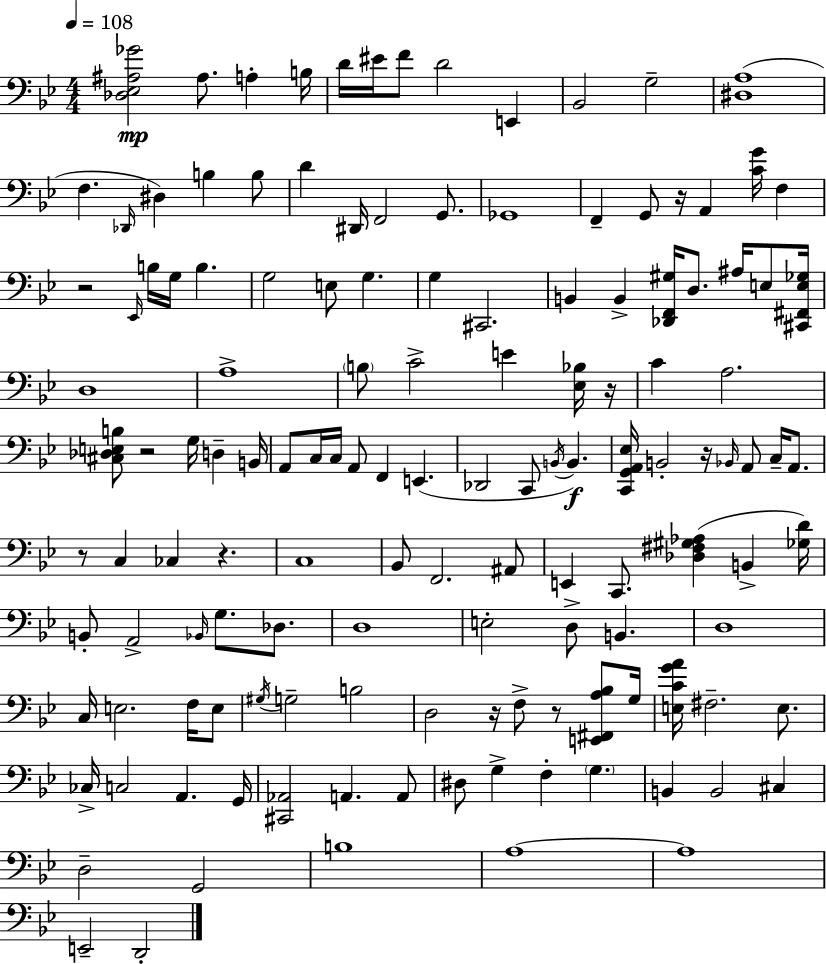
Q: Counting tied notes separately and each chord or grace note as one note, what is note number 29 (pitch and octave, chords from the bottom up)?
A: B3